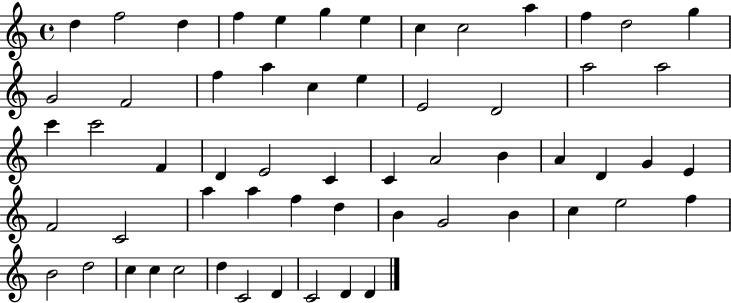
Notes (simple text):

D5/q F5/h D5/q F5/q E5/q G5/q E5/q C5/q C5/h A5/q F5/q D5/h G5/q G4/h F4/h F5/q A5/q C5/q E5/q E4/h D4/h A5/h A5/h C6/q C6/h F4/q D4/q E4/h C4/q C4/q A4/h B4/q A4/q D4/q G4/q E4/q F4/h C4/h A5/q A5/q F5/q D5/q B4/q G4/h B4/q C5/q E5/h F5/q B4/h D5/h C5/q C5/q C5/h D5/q C4/h D4/q C4/h D4/q D4/q